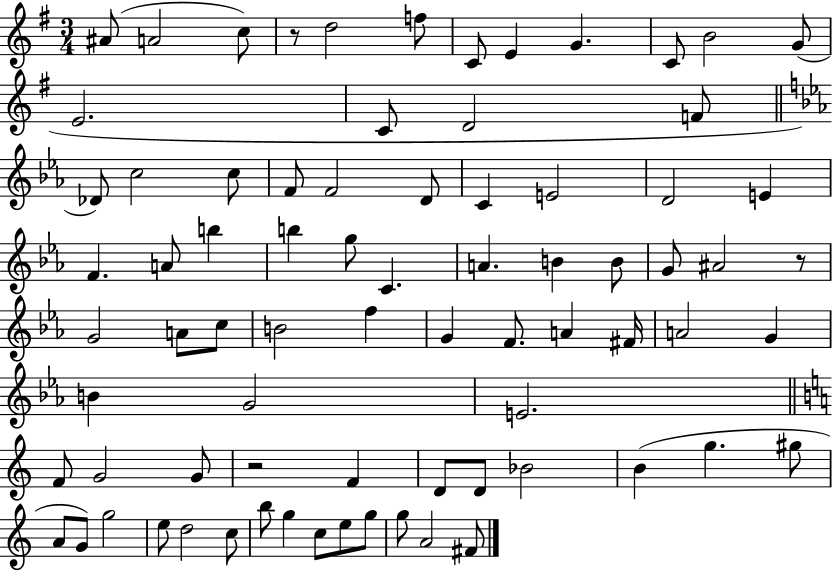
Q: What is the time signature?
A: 3/4